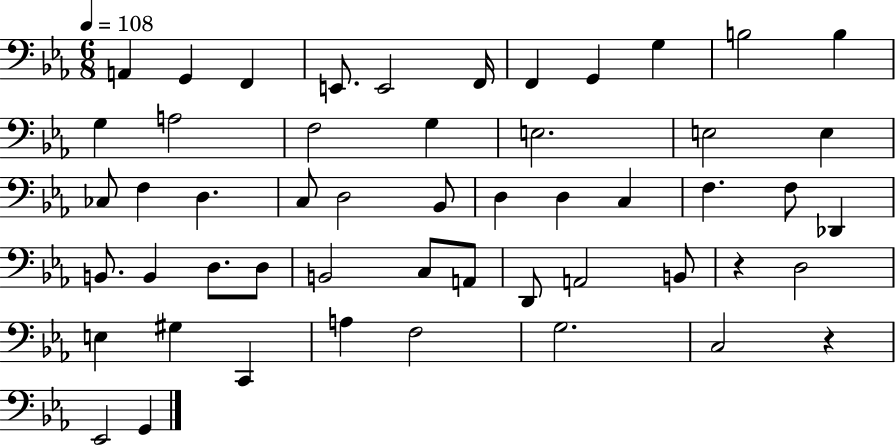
{
  \clef bass
  \numericTimeSignature
  \time 6/8
  \key ees \major
  \tempo 4 = 108
  a,4 g,4 f,4 | e,8. e,2 f,16 | f,4 g,4 g4 | b2 b4 | \break g4 a2 | f2 g4 | e2. | e2 e4 | \break ces8 f4 d4. | c8 d2 bes,8 | d4 d4 c4 | f4. f8 des,4 | \break b,8. b,4 d8. d8 | b,2 c8 a,8 | d,8 a,2 b,8 | r4 d2 | \break e4 gis4 c,4 | a4 f2 | g2. | c2 r4 | \break ees,2 g,4 | \bar "|."
}